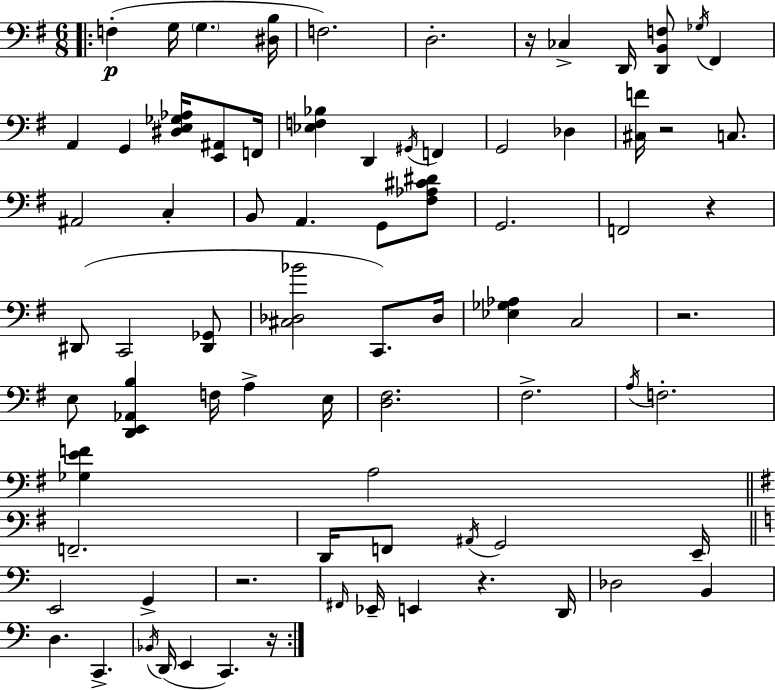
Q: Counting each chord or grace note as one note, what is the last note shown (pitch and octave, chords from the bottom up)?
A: C2